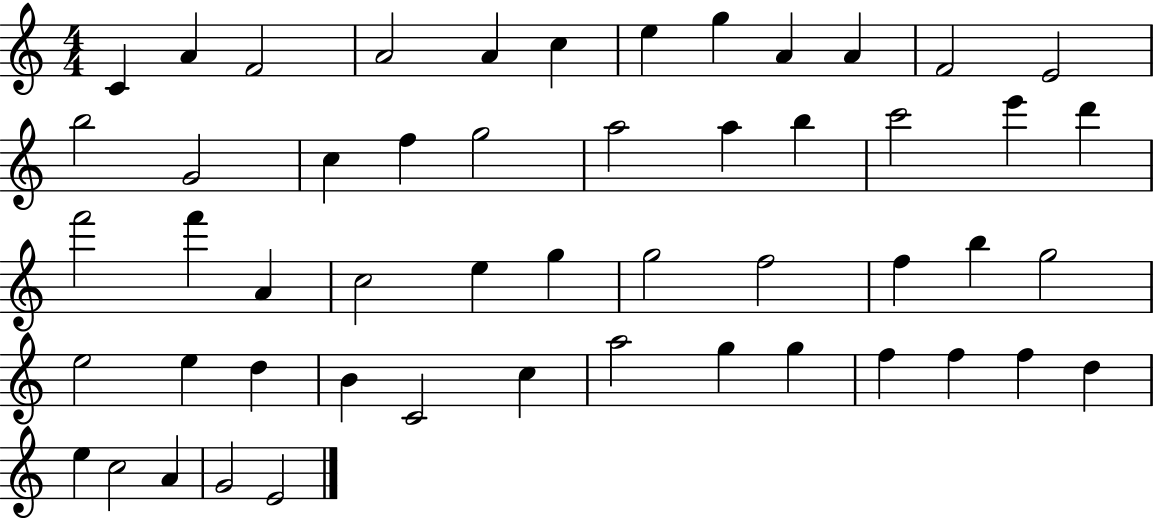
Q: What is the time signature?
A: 4/4